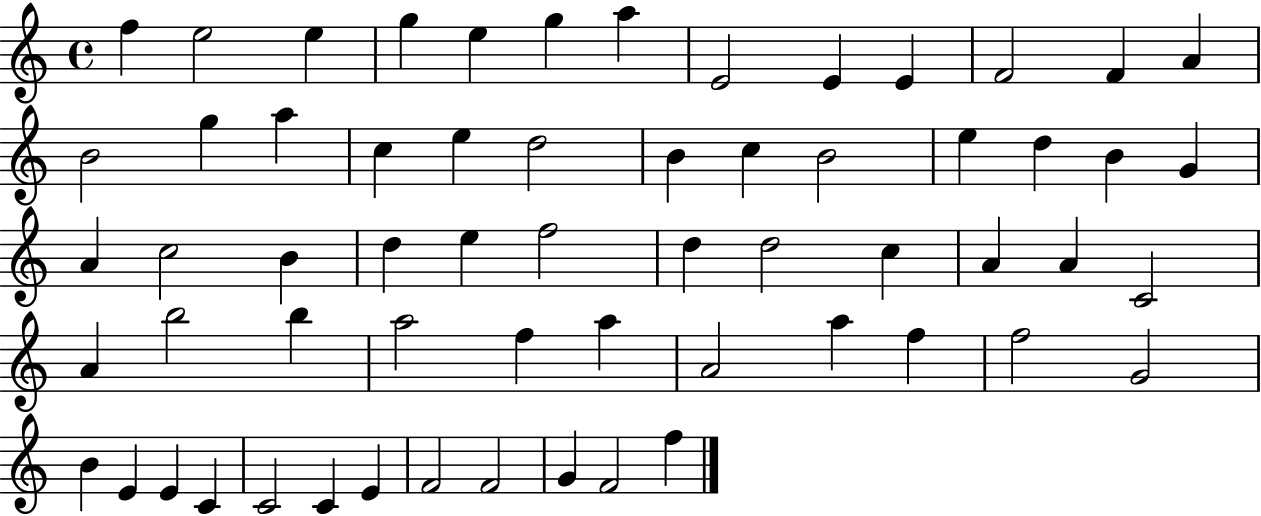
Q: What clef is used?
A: treble